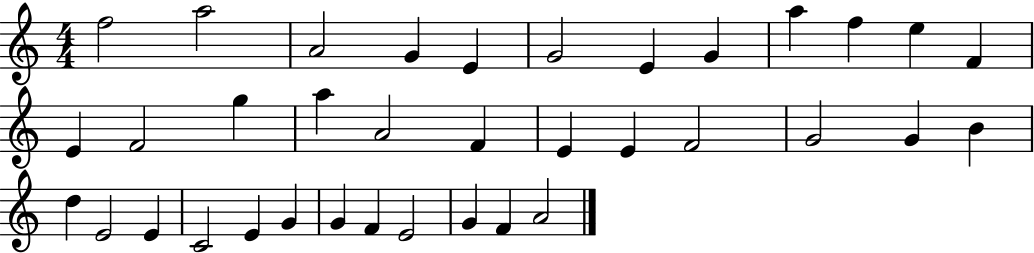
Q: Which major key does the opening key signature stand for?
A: C major